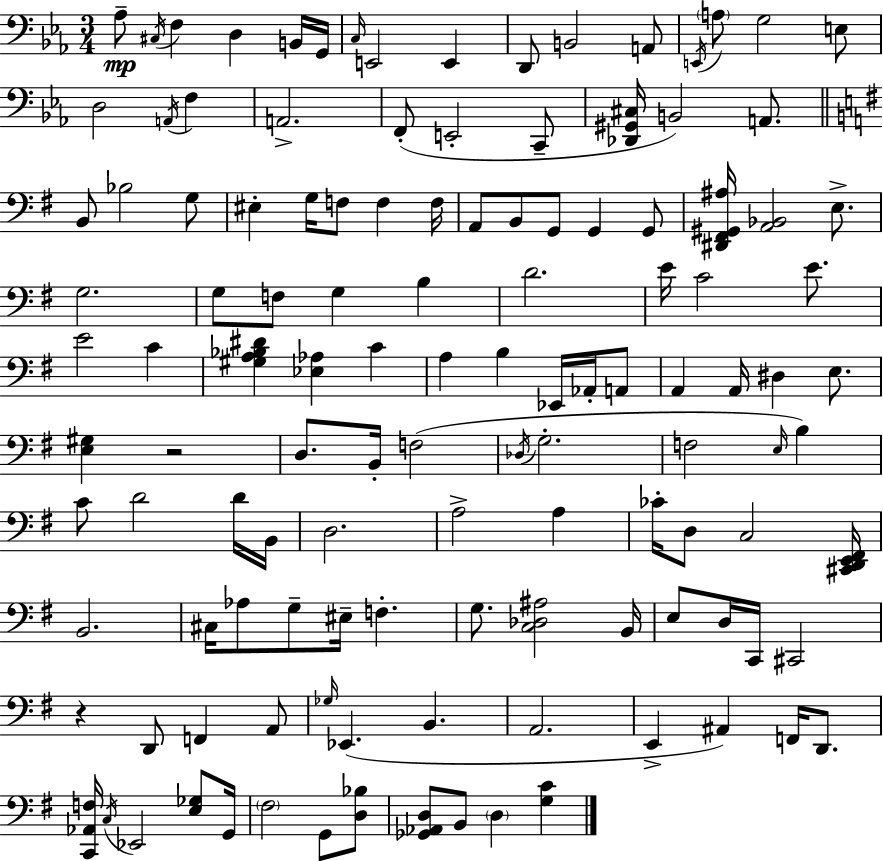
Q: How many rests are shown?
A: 2